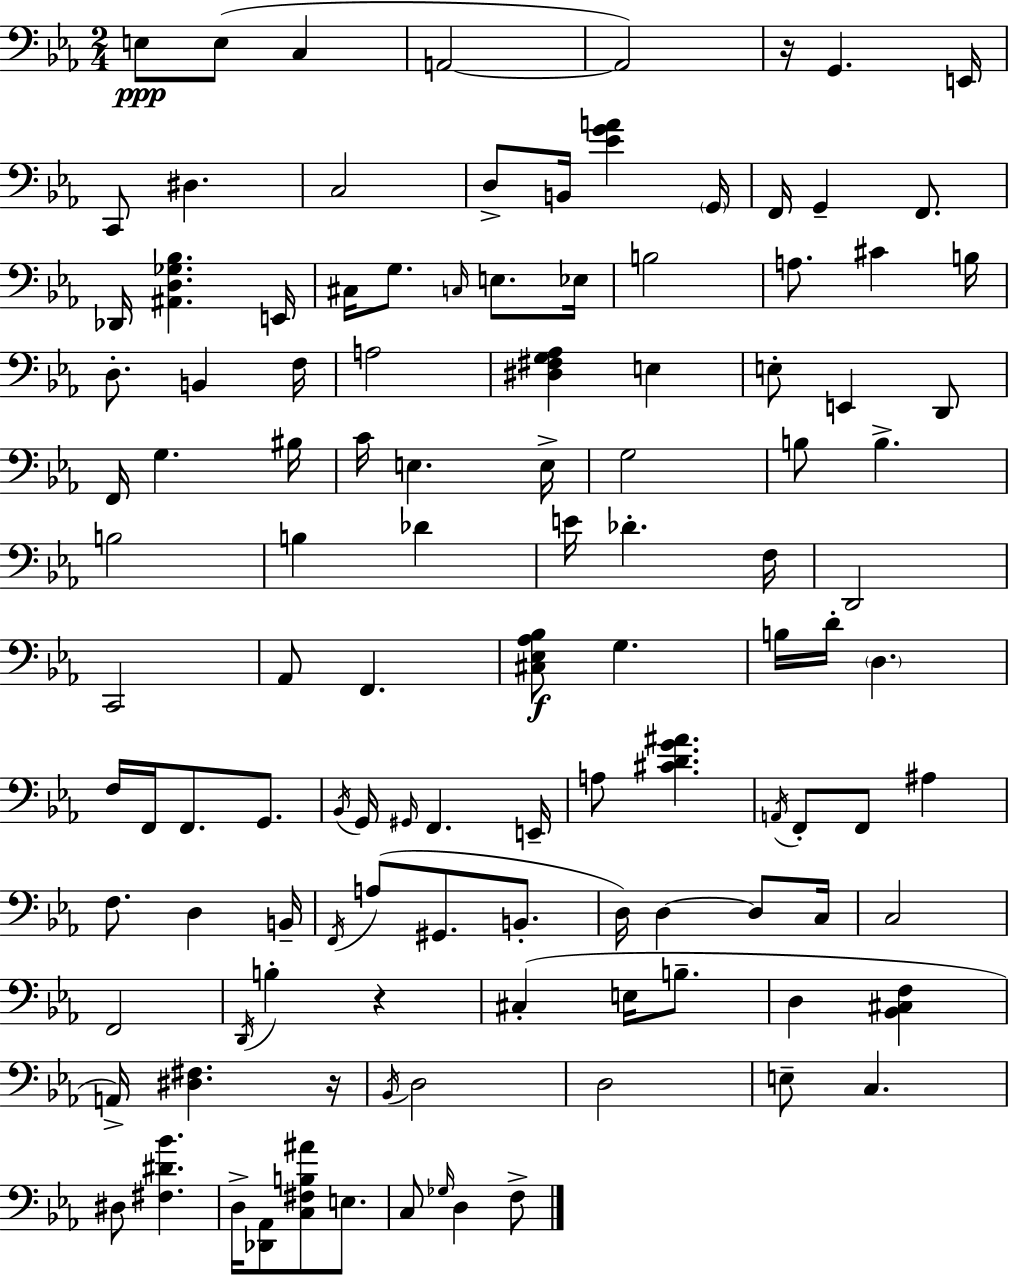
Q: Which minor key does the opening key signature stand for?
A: C minor